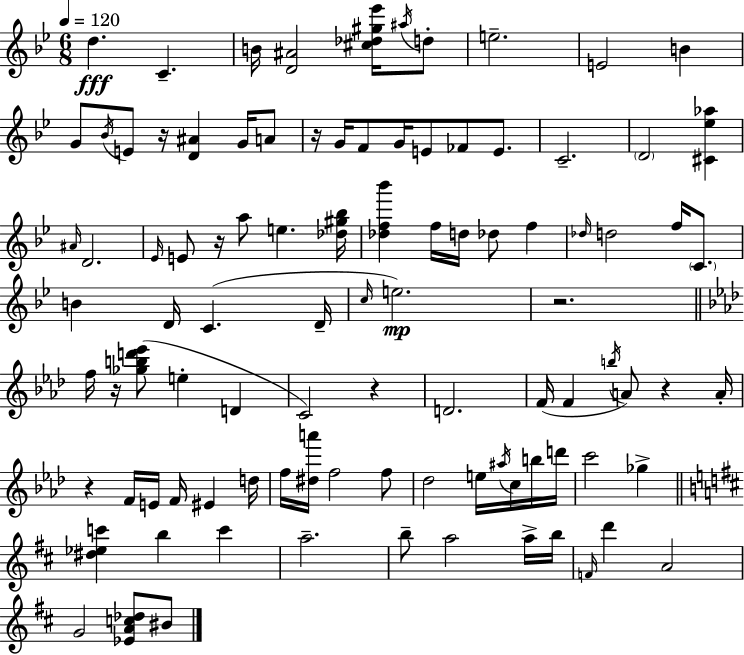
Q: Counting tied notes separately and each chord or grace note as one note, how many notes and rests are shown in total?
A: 97